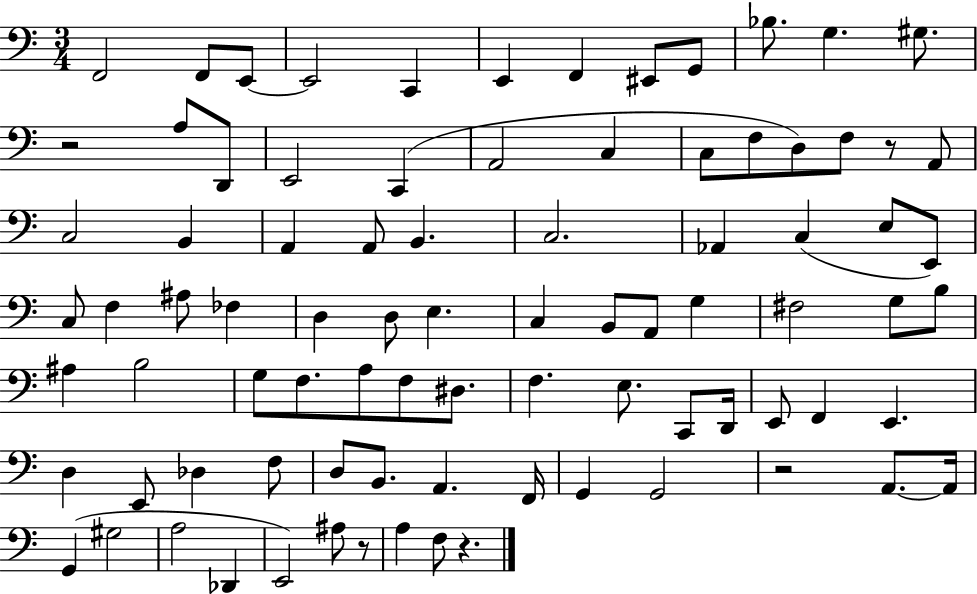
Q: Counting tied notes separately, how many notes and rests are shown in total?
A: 86